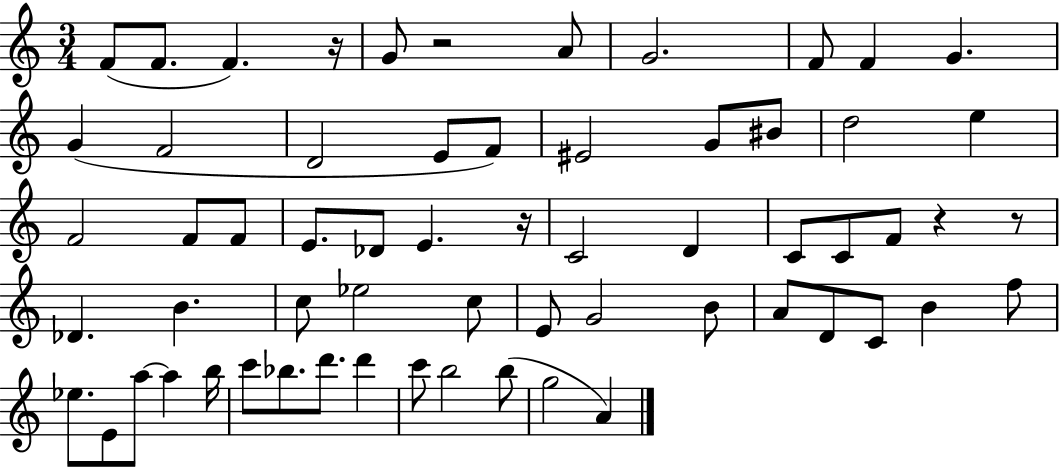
{
  \clef treble
  \numericTimeSignature
  \time 3/4
  \key c \major
  f'8( f'8. f'4.) r16 | g'8 r2 a'8 | g'2. | f'8 f'4 g'4. | \break g'4( f'2 | d'2 e'8 f'8) | eis'2 g'8 bis'8 | d''2 e''4 | \break f'2 f'8 f'8 | e'8. des'8 e'4. r16 | c'2 d'4 | c'8 c'8 f'8 r4 r8 | \break des'4. b'4. | c''8 ees''2 c''8 | e'8 g'2 b'8 | a'8 d'8 c'8 b'4 f''8 | \break ees''8. e'8 a''8~ a''4 b''16 | c'''8 bes''8. d'''8. d'''4 | c'''8 b''2 b''8( | g''2 a'4) | \break \bar "|."
}